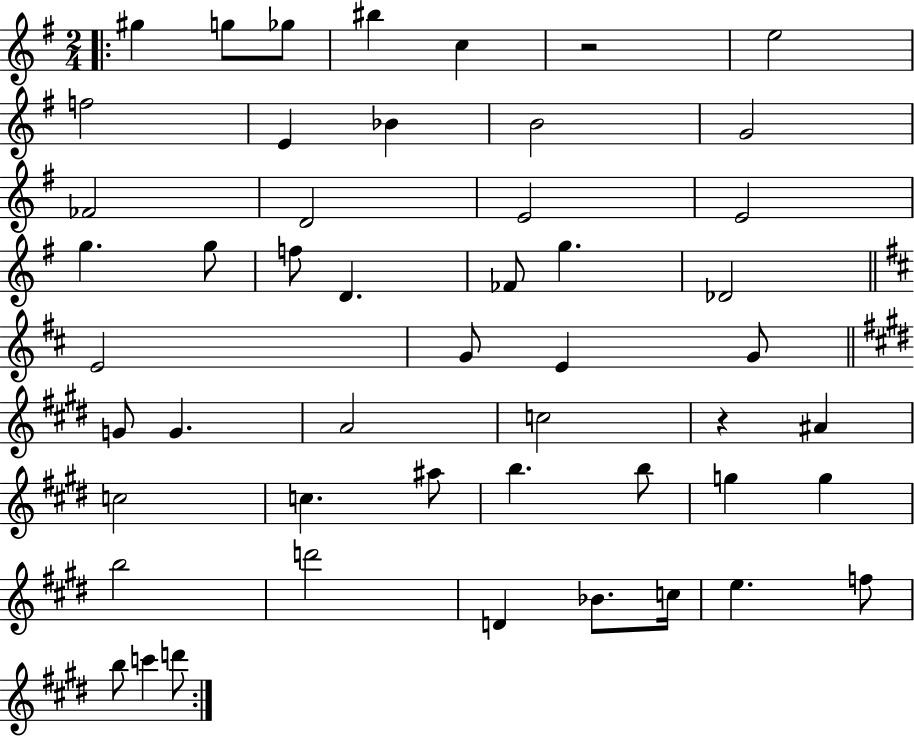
{
  \clef treble
  \numericTimeSignature
  \time 2/4
  \key g \major
  \repeat volta 2 { \bar ".|:" gis''4 g''8 ges''8 | bis''4 c''4 | r2 | e''2 | \break f''2 | e'4 bes'4 | b'2 | g'2 | \break fes'2 | d'2 | e'2 | e'2 | \break g''4. g''8 | f''8 d'4. | fes'8 g''4. | des'2 | \break \bar "||" \break \key b \minor e'2 | g'8 e'4 g'8 | \bar "||" \break \key e \major g'8 g'4. | a'2 | c''2 | r4 ais'4 | \break c''2 | c''4. ais''8 | b''4. b''8 | g''4 g''4 | \break b''2 | d'''2 | d'4 bes'8. c''16 | e''4. f''8 | \break b''8 c'''4 d'''8 | }
}